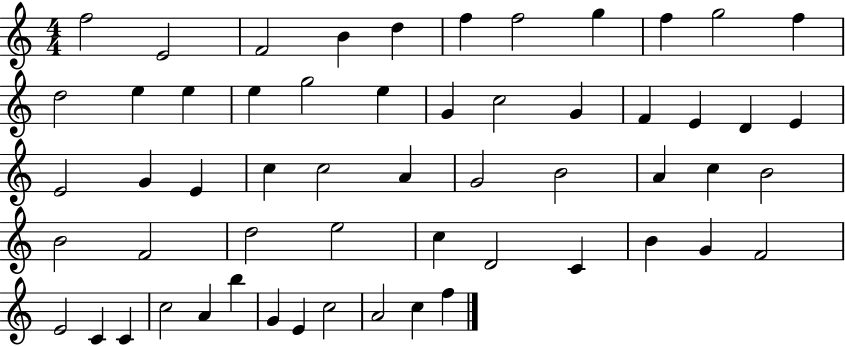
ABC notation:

X:1
T:
M:4/4
L:1/8
K:C
f4 E4 | F4 B2 d2 | f2 f4 g2 | f2 g4 f2 |
d4 e2 e2 | e2 g4 e2 | G2 c4 G2 | F2 E2 D2 E2 |
E4 G2 E2 | c2 c4 A2 | G4 B4 | A2 c2 B4 |
B4 F4 | d4 e4 | c2 D4 C2 | B2 G2 F4 |
E4 C2 C2 | c4 A2 b2 | G2 E2 c4 | A4 c2 f2 |]